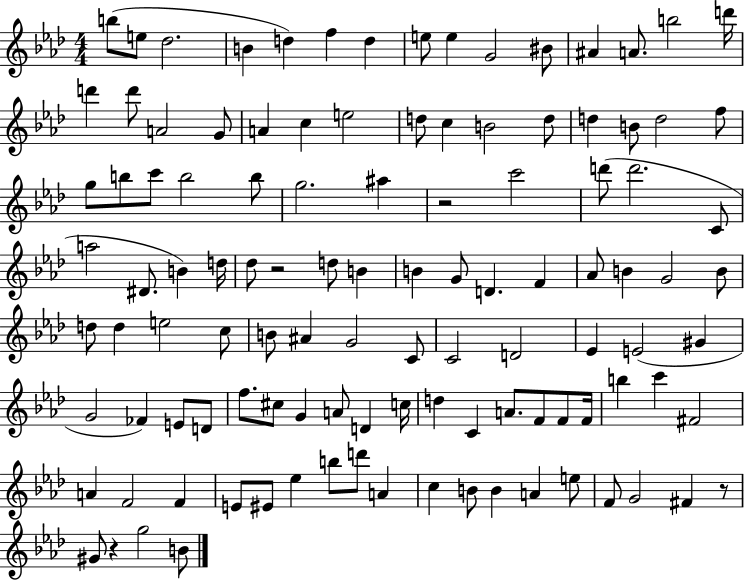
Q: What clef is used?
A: treble